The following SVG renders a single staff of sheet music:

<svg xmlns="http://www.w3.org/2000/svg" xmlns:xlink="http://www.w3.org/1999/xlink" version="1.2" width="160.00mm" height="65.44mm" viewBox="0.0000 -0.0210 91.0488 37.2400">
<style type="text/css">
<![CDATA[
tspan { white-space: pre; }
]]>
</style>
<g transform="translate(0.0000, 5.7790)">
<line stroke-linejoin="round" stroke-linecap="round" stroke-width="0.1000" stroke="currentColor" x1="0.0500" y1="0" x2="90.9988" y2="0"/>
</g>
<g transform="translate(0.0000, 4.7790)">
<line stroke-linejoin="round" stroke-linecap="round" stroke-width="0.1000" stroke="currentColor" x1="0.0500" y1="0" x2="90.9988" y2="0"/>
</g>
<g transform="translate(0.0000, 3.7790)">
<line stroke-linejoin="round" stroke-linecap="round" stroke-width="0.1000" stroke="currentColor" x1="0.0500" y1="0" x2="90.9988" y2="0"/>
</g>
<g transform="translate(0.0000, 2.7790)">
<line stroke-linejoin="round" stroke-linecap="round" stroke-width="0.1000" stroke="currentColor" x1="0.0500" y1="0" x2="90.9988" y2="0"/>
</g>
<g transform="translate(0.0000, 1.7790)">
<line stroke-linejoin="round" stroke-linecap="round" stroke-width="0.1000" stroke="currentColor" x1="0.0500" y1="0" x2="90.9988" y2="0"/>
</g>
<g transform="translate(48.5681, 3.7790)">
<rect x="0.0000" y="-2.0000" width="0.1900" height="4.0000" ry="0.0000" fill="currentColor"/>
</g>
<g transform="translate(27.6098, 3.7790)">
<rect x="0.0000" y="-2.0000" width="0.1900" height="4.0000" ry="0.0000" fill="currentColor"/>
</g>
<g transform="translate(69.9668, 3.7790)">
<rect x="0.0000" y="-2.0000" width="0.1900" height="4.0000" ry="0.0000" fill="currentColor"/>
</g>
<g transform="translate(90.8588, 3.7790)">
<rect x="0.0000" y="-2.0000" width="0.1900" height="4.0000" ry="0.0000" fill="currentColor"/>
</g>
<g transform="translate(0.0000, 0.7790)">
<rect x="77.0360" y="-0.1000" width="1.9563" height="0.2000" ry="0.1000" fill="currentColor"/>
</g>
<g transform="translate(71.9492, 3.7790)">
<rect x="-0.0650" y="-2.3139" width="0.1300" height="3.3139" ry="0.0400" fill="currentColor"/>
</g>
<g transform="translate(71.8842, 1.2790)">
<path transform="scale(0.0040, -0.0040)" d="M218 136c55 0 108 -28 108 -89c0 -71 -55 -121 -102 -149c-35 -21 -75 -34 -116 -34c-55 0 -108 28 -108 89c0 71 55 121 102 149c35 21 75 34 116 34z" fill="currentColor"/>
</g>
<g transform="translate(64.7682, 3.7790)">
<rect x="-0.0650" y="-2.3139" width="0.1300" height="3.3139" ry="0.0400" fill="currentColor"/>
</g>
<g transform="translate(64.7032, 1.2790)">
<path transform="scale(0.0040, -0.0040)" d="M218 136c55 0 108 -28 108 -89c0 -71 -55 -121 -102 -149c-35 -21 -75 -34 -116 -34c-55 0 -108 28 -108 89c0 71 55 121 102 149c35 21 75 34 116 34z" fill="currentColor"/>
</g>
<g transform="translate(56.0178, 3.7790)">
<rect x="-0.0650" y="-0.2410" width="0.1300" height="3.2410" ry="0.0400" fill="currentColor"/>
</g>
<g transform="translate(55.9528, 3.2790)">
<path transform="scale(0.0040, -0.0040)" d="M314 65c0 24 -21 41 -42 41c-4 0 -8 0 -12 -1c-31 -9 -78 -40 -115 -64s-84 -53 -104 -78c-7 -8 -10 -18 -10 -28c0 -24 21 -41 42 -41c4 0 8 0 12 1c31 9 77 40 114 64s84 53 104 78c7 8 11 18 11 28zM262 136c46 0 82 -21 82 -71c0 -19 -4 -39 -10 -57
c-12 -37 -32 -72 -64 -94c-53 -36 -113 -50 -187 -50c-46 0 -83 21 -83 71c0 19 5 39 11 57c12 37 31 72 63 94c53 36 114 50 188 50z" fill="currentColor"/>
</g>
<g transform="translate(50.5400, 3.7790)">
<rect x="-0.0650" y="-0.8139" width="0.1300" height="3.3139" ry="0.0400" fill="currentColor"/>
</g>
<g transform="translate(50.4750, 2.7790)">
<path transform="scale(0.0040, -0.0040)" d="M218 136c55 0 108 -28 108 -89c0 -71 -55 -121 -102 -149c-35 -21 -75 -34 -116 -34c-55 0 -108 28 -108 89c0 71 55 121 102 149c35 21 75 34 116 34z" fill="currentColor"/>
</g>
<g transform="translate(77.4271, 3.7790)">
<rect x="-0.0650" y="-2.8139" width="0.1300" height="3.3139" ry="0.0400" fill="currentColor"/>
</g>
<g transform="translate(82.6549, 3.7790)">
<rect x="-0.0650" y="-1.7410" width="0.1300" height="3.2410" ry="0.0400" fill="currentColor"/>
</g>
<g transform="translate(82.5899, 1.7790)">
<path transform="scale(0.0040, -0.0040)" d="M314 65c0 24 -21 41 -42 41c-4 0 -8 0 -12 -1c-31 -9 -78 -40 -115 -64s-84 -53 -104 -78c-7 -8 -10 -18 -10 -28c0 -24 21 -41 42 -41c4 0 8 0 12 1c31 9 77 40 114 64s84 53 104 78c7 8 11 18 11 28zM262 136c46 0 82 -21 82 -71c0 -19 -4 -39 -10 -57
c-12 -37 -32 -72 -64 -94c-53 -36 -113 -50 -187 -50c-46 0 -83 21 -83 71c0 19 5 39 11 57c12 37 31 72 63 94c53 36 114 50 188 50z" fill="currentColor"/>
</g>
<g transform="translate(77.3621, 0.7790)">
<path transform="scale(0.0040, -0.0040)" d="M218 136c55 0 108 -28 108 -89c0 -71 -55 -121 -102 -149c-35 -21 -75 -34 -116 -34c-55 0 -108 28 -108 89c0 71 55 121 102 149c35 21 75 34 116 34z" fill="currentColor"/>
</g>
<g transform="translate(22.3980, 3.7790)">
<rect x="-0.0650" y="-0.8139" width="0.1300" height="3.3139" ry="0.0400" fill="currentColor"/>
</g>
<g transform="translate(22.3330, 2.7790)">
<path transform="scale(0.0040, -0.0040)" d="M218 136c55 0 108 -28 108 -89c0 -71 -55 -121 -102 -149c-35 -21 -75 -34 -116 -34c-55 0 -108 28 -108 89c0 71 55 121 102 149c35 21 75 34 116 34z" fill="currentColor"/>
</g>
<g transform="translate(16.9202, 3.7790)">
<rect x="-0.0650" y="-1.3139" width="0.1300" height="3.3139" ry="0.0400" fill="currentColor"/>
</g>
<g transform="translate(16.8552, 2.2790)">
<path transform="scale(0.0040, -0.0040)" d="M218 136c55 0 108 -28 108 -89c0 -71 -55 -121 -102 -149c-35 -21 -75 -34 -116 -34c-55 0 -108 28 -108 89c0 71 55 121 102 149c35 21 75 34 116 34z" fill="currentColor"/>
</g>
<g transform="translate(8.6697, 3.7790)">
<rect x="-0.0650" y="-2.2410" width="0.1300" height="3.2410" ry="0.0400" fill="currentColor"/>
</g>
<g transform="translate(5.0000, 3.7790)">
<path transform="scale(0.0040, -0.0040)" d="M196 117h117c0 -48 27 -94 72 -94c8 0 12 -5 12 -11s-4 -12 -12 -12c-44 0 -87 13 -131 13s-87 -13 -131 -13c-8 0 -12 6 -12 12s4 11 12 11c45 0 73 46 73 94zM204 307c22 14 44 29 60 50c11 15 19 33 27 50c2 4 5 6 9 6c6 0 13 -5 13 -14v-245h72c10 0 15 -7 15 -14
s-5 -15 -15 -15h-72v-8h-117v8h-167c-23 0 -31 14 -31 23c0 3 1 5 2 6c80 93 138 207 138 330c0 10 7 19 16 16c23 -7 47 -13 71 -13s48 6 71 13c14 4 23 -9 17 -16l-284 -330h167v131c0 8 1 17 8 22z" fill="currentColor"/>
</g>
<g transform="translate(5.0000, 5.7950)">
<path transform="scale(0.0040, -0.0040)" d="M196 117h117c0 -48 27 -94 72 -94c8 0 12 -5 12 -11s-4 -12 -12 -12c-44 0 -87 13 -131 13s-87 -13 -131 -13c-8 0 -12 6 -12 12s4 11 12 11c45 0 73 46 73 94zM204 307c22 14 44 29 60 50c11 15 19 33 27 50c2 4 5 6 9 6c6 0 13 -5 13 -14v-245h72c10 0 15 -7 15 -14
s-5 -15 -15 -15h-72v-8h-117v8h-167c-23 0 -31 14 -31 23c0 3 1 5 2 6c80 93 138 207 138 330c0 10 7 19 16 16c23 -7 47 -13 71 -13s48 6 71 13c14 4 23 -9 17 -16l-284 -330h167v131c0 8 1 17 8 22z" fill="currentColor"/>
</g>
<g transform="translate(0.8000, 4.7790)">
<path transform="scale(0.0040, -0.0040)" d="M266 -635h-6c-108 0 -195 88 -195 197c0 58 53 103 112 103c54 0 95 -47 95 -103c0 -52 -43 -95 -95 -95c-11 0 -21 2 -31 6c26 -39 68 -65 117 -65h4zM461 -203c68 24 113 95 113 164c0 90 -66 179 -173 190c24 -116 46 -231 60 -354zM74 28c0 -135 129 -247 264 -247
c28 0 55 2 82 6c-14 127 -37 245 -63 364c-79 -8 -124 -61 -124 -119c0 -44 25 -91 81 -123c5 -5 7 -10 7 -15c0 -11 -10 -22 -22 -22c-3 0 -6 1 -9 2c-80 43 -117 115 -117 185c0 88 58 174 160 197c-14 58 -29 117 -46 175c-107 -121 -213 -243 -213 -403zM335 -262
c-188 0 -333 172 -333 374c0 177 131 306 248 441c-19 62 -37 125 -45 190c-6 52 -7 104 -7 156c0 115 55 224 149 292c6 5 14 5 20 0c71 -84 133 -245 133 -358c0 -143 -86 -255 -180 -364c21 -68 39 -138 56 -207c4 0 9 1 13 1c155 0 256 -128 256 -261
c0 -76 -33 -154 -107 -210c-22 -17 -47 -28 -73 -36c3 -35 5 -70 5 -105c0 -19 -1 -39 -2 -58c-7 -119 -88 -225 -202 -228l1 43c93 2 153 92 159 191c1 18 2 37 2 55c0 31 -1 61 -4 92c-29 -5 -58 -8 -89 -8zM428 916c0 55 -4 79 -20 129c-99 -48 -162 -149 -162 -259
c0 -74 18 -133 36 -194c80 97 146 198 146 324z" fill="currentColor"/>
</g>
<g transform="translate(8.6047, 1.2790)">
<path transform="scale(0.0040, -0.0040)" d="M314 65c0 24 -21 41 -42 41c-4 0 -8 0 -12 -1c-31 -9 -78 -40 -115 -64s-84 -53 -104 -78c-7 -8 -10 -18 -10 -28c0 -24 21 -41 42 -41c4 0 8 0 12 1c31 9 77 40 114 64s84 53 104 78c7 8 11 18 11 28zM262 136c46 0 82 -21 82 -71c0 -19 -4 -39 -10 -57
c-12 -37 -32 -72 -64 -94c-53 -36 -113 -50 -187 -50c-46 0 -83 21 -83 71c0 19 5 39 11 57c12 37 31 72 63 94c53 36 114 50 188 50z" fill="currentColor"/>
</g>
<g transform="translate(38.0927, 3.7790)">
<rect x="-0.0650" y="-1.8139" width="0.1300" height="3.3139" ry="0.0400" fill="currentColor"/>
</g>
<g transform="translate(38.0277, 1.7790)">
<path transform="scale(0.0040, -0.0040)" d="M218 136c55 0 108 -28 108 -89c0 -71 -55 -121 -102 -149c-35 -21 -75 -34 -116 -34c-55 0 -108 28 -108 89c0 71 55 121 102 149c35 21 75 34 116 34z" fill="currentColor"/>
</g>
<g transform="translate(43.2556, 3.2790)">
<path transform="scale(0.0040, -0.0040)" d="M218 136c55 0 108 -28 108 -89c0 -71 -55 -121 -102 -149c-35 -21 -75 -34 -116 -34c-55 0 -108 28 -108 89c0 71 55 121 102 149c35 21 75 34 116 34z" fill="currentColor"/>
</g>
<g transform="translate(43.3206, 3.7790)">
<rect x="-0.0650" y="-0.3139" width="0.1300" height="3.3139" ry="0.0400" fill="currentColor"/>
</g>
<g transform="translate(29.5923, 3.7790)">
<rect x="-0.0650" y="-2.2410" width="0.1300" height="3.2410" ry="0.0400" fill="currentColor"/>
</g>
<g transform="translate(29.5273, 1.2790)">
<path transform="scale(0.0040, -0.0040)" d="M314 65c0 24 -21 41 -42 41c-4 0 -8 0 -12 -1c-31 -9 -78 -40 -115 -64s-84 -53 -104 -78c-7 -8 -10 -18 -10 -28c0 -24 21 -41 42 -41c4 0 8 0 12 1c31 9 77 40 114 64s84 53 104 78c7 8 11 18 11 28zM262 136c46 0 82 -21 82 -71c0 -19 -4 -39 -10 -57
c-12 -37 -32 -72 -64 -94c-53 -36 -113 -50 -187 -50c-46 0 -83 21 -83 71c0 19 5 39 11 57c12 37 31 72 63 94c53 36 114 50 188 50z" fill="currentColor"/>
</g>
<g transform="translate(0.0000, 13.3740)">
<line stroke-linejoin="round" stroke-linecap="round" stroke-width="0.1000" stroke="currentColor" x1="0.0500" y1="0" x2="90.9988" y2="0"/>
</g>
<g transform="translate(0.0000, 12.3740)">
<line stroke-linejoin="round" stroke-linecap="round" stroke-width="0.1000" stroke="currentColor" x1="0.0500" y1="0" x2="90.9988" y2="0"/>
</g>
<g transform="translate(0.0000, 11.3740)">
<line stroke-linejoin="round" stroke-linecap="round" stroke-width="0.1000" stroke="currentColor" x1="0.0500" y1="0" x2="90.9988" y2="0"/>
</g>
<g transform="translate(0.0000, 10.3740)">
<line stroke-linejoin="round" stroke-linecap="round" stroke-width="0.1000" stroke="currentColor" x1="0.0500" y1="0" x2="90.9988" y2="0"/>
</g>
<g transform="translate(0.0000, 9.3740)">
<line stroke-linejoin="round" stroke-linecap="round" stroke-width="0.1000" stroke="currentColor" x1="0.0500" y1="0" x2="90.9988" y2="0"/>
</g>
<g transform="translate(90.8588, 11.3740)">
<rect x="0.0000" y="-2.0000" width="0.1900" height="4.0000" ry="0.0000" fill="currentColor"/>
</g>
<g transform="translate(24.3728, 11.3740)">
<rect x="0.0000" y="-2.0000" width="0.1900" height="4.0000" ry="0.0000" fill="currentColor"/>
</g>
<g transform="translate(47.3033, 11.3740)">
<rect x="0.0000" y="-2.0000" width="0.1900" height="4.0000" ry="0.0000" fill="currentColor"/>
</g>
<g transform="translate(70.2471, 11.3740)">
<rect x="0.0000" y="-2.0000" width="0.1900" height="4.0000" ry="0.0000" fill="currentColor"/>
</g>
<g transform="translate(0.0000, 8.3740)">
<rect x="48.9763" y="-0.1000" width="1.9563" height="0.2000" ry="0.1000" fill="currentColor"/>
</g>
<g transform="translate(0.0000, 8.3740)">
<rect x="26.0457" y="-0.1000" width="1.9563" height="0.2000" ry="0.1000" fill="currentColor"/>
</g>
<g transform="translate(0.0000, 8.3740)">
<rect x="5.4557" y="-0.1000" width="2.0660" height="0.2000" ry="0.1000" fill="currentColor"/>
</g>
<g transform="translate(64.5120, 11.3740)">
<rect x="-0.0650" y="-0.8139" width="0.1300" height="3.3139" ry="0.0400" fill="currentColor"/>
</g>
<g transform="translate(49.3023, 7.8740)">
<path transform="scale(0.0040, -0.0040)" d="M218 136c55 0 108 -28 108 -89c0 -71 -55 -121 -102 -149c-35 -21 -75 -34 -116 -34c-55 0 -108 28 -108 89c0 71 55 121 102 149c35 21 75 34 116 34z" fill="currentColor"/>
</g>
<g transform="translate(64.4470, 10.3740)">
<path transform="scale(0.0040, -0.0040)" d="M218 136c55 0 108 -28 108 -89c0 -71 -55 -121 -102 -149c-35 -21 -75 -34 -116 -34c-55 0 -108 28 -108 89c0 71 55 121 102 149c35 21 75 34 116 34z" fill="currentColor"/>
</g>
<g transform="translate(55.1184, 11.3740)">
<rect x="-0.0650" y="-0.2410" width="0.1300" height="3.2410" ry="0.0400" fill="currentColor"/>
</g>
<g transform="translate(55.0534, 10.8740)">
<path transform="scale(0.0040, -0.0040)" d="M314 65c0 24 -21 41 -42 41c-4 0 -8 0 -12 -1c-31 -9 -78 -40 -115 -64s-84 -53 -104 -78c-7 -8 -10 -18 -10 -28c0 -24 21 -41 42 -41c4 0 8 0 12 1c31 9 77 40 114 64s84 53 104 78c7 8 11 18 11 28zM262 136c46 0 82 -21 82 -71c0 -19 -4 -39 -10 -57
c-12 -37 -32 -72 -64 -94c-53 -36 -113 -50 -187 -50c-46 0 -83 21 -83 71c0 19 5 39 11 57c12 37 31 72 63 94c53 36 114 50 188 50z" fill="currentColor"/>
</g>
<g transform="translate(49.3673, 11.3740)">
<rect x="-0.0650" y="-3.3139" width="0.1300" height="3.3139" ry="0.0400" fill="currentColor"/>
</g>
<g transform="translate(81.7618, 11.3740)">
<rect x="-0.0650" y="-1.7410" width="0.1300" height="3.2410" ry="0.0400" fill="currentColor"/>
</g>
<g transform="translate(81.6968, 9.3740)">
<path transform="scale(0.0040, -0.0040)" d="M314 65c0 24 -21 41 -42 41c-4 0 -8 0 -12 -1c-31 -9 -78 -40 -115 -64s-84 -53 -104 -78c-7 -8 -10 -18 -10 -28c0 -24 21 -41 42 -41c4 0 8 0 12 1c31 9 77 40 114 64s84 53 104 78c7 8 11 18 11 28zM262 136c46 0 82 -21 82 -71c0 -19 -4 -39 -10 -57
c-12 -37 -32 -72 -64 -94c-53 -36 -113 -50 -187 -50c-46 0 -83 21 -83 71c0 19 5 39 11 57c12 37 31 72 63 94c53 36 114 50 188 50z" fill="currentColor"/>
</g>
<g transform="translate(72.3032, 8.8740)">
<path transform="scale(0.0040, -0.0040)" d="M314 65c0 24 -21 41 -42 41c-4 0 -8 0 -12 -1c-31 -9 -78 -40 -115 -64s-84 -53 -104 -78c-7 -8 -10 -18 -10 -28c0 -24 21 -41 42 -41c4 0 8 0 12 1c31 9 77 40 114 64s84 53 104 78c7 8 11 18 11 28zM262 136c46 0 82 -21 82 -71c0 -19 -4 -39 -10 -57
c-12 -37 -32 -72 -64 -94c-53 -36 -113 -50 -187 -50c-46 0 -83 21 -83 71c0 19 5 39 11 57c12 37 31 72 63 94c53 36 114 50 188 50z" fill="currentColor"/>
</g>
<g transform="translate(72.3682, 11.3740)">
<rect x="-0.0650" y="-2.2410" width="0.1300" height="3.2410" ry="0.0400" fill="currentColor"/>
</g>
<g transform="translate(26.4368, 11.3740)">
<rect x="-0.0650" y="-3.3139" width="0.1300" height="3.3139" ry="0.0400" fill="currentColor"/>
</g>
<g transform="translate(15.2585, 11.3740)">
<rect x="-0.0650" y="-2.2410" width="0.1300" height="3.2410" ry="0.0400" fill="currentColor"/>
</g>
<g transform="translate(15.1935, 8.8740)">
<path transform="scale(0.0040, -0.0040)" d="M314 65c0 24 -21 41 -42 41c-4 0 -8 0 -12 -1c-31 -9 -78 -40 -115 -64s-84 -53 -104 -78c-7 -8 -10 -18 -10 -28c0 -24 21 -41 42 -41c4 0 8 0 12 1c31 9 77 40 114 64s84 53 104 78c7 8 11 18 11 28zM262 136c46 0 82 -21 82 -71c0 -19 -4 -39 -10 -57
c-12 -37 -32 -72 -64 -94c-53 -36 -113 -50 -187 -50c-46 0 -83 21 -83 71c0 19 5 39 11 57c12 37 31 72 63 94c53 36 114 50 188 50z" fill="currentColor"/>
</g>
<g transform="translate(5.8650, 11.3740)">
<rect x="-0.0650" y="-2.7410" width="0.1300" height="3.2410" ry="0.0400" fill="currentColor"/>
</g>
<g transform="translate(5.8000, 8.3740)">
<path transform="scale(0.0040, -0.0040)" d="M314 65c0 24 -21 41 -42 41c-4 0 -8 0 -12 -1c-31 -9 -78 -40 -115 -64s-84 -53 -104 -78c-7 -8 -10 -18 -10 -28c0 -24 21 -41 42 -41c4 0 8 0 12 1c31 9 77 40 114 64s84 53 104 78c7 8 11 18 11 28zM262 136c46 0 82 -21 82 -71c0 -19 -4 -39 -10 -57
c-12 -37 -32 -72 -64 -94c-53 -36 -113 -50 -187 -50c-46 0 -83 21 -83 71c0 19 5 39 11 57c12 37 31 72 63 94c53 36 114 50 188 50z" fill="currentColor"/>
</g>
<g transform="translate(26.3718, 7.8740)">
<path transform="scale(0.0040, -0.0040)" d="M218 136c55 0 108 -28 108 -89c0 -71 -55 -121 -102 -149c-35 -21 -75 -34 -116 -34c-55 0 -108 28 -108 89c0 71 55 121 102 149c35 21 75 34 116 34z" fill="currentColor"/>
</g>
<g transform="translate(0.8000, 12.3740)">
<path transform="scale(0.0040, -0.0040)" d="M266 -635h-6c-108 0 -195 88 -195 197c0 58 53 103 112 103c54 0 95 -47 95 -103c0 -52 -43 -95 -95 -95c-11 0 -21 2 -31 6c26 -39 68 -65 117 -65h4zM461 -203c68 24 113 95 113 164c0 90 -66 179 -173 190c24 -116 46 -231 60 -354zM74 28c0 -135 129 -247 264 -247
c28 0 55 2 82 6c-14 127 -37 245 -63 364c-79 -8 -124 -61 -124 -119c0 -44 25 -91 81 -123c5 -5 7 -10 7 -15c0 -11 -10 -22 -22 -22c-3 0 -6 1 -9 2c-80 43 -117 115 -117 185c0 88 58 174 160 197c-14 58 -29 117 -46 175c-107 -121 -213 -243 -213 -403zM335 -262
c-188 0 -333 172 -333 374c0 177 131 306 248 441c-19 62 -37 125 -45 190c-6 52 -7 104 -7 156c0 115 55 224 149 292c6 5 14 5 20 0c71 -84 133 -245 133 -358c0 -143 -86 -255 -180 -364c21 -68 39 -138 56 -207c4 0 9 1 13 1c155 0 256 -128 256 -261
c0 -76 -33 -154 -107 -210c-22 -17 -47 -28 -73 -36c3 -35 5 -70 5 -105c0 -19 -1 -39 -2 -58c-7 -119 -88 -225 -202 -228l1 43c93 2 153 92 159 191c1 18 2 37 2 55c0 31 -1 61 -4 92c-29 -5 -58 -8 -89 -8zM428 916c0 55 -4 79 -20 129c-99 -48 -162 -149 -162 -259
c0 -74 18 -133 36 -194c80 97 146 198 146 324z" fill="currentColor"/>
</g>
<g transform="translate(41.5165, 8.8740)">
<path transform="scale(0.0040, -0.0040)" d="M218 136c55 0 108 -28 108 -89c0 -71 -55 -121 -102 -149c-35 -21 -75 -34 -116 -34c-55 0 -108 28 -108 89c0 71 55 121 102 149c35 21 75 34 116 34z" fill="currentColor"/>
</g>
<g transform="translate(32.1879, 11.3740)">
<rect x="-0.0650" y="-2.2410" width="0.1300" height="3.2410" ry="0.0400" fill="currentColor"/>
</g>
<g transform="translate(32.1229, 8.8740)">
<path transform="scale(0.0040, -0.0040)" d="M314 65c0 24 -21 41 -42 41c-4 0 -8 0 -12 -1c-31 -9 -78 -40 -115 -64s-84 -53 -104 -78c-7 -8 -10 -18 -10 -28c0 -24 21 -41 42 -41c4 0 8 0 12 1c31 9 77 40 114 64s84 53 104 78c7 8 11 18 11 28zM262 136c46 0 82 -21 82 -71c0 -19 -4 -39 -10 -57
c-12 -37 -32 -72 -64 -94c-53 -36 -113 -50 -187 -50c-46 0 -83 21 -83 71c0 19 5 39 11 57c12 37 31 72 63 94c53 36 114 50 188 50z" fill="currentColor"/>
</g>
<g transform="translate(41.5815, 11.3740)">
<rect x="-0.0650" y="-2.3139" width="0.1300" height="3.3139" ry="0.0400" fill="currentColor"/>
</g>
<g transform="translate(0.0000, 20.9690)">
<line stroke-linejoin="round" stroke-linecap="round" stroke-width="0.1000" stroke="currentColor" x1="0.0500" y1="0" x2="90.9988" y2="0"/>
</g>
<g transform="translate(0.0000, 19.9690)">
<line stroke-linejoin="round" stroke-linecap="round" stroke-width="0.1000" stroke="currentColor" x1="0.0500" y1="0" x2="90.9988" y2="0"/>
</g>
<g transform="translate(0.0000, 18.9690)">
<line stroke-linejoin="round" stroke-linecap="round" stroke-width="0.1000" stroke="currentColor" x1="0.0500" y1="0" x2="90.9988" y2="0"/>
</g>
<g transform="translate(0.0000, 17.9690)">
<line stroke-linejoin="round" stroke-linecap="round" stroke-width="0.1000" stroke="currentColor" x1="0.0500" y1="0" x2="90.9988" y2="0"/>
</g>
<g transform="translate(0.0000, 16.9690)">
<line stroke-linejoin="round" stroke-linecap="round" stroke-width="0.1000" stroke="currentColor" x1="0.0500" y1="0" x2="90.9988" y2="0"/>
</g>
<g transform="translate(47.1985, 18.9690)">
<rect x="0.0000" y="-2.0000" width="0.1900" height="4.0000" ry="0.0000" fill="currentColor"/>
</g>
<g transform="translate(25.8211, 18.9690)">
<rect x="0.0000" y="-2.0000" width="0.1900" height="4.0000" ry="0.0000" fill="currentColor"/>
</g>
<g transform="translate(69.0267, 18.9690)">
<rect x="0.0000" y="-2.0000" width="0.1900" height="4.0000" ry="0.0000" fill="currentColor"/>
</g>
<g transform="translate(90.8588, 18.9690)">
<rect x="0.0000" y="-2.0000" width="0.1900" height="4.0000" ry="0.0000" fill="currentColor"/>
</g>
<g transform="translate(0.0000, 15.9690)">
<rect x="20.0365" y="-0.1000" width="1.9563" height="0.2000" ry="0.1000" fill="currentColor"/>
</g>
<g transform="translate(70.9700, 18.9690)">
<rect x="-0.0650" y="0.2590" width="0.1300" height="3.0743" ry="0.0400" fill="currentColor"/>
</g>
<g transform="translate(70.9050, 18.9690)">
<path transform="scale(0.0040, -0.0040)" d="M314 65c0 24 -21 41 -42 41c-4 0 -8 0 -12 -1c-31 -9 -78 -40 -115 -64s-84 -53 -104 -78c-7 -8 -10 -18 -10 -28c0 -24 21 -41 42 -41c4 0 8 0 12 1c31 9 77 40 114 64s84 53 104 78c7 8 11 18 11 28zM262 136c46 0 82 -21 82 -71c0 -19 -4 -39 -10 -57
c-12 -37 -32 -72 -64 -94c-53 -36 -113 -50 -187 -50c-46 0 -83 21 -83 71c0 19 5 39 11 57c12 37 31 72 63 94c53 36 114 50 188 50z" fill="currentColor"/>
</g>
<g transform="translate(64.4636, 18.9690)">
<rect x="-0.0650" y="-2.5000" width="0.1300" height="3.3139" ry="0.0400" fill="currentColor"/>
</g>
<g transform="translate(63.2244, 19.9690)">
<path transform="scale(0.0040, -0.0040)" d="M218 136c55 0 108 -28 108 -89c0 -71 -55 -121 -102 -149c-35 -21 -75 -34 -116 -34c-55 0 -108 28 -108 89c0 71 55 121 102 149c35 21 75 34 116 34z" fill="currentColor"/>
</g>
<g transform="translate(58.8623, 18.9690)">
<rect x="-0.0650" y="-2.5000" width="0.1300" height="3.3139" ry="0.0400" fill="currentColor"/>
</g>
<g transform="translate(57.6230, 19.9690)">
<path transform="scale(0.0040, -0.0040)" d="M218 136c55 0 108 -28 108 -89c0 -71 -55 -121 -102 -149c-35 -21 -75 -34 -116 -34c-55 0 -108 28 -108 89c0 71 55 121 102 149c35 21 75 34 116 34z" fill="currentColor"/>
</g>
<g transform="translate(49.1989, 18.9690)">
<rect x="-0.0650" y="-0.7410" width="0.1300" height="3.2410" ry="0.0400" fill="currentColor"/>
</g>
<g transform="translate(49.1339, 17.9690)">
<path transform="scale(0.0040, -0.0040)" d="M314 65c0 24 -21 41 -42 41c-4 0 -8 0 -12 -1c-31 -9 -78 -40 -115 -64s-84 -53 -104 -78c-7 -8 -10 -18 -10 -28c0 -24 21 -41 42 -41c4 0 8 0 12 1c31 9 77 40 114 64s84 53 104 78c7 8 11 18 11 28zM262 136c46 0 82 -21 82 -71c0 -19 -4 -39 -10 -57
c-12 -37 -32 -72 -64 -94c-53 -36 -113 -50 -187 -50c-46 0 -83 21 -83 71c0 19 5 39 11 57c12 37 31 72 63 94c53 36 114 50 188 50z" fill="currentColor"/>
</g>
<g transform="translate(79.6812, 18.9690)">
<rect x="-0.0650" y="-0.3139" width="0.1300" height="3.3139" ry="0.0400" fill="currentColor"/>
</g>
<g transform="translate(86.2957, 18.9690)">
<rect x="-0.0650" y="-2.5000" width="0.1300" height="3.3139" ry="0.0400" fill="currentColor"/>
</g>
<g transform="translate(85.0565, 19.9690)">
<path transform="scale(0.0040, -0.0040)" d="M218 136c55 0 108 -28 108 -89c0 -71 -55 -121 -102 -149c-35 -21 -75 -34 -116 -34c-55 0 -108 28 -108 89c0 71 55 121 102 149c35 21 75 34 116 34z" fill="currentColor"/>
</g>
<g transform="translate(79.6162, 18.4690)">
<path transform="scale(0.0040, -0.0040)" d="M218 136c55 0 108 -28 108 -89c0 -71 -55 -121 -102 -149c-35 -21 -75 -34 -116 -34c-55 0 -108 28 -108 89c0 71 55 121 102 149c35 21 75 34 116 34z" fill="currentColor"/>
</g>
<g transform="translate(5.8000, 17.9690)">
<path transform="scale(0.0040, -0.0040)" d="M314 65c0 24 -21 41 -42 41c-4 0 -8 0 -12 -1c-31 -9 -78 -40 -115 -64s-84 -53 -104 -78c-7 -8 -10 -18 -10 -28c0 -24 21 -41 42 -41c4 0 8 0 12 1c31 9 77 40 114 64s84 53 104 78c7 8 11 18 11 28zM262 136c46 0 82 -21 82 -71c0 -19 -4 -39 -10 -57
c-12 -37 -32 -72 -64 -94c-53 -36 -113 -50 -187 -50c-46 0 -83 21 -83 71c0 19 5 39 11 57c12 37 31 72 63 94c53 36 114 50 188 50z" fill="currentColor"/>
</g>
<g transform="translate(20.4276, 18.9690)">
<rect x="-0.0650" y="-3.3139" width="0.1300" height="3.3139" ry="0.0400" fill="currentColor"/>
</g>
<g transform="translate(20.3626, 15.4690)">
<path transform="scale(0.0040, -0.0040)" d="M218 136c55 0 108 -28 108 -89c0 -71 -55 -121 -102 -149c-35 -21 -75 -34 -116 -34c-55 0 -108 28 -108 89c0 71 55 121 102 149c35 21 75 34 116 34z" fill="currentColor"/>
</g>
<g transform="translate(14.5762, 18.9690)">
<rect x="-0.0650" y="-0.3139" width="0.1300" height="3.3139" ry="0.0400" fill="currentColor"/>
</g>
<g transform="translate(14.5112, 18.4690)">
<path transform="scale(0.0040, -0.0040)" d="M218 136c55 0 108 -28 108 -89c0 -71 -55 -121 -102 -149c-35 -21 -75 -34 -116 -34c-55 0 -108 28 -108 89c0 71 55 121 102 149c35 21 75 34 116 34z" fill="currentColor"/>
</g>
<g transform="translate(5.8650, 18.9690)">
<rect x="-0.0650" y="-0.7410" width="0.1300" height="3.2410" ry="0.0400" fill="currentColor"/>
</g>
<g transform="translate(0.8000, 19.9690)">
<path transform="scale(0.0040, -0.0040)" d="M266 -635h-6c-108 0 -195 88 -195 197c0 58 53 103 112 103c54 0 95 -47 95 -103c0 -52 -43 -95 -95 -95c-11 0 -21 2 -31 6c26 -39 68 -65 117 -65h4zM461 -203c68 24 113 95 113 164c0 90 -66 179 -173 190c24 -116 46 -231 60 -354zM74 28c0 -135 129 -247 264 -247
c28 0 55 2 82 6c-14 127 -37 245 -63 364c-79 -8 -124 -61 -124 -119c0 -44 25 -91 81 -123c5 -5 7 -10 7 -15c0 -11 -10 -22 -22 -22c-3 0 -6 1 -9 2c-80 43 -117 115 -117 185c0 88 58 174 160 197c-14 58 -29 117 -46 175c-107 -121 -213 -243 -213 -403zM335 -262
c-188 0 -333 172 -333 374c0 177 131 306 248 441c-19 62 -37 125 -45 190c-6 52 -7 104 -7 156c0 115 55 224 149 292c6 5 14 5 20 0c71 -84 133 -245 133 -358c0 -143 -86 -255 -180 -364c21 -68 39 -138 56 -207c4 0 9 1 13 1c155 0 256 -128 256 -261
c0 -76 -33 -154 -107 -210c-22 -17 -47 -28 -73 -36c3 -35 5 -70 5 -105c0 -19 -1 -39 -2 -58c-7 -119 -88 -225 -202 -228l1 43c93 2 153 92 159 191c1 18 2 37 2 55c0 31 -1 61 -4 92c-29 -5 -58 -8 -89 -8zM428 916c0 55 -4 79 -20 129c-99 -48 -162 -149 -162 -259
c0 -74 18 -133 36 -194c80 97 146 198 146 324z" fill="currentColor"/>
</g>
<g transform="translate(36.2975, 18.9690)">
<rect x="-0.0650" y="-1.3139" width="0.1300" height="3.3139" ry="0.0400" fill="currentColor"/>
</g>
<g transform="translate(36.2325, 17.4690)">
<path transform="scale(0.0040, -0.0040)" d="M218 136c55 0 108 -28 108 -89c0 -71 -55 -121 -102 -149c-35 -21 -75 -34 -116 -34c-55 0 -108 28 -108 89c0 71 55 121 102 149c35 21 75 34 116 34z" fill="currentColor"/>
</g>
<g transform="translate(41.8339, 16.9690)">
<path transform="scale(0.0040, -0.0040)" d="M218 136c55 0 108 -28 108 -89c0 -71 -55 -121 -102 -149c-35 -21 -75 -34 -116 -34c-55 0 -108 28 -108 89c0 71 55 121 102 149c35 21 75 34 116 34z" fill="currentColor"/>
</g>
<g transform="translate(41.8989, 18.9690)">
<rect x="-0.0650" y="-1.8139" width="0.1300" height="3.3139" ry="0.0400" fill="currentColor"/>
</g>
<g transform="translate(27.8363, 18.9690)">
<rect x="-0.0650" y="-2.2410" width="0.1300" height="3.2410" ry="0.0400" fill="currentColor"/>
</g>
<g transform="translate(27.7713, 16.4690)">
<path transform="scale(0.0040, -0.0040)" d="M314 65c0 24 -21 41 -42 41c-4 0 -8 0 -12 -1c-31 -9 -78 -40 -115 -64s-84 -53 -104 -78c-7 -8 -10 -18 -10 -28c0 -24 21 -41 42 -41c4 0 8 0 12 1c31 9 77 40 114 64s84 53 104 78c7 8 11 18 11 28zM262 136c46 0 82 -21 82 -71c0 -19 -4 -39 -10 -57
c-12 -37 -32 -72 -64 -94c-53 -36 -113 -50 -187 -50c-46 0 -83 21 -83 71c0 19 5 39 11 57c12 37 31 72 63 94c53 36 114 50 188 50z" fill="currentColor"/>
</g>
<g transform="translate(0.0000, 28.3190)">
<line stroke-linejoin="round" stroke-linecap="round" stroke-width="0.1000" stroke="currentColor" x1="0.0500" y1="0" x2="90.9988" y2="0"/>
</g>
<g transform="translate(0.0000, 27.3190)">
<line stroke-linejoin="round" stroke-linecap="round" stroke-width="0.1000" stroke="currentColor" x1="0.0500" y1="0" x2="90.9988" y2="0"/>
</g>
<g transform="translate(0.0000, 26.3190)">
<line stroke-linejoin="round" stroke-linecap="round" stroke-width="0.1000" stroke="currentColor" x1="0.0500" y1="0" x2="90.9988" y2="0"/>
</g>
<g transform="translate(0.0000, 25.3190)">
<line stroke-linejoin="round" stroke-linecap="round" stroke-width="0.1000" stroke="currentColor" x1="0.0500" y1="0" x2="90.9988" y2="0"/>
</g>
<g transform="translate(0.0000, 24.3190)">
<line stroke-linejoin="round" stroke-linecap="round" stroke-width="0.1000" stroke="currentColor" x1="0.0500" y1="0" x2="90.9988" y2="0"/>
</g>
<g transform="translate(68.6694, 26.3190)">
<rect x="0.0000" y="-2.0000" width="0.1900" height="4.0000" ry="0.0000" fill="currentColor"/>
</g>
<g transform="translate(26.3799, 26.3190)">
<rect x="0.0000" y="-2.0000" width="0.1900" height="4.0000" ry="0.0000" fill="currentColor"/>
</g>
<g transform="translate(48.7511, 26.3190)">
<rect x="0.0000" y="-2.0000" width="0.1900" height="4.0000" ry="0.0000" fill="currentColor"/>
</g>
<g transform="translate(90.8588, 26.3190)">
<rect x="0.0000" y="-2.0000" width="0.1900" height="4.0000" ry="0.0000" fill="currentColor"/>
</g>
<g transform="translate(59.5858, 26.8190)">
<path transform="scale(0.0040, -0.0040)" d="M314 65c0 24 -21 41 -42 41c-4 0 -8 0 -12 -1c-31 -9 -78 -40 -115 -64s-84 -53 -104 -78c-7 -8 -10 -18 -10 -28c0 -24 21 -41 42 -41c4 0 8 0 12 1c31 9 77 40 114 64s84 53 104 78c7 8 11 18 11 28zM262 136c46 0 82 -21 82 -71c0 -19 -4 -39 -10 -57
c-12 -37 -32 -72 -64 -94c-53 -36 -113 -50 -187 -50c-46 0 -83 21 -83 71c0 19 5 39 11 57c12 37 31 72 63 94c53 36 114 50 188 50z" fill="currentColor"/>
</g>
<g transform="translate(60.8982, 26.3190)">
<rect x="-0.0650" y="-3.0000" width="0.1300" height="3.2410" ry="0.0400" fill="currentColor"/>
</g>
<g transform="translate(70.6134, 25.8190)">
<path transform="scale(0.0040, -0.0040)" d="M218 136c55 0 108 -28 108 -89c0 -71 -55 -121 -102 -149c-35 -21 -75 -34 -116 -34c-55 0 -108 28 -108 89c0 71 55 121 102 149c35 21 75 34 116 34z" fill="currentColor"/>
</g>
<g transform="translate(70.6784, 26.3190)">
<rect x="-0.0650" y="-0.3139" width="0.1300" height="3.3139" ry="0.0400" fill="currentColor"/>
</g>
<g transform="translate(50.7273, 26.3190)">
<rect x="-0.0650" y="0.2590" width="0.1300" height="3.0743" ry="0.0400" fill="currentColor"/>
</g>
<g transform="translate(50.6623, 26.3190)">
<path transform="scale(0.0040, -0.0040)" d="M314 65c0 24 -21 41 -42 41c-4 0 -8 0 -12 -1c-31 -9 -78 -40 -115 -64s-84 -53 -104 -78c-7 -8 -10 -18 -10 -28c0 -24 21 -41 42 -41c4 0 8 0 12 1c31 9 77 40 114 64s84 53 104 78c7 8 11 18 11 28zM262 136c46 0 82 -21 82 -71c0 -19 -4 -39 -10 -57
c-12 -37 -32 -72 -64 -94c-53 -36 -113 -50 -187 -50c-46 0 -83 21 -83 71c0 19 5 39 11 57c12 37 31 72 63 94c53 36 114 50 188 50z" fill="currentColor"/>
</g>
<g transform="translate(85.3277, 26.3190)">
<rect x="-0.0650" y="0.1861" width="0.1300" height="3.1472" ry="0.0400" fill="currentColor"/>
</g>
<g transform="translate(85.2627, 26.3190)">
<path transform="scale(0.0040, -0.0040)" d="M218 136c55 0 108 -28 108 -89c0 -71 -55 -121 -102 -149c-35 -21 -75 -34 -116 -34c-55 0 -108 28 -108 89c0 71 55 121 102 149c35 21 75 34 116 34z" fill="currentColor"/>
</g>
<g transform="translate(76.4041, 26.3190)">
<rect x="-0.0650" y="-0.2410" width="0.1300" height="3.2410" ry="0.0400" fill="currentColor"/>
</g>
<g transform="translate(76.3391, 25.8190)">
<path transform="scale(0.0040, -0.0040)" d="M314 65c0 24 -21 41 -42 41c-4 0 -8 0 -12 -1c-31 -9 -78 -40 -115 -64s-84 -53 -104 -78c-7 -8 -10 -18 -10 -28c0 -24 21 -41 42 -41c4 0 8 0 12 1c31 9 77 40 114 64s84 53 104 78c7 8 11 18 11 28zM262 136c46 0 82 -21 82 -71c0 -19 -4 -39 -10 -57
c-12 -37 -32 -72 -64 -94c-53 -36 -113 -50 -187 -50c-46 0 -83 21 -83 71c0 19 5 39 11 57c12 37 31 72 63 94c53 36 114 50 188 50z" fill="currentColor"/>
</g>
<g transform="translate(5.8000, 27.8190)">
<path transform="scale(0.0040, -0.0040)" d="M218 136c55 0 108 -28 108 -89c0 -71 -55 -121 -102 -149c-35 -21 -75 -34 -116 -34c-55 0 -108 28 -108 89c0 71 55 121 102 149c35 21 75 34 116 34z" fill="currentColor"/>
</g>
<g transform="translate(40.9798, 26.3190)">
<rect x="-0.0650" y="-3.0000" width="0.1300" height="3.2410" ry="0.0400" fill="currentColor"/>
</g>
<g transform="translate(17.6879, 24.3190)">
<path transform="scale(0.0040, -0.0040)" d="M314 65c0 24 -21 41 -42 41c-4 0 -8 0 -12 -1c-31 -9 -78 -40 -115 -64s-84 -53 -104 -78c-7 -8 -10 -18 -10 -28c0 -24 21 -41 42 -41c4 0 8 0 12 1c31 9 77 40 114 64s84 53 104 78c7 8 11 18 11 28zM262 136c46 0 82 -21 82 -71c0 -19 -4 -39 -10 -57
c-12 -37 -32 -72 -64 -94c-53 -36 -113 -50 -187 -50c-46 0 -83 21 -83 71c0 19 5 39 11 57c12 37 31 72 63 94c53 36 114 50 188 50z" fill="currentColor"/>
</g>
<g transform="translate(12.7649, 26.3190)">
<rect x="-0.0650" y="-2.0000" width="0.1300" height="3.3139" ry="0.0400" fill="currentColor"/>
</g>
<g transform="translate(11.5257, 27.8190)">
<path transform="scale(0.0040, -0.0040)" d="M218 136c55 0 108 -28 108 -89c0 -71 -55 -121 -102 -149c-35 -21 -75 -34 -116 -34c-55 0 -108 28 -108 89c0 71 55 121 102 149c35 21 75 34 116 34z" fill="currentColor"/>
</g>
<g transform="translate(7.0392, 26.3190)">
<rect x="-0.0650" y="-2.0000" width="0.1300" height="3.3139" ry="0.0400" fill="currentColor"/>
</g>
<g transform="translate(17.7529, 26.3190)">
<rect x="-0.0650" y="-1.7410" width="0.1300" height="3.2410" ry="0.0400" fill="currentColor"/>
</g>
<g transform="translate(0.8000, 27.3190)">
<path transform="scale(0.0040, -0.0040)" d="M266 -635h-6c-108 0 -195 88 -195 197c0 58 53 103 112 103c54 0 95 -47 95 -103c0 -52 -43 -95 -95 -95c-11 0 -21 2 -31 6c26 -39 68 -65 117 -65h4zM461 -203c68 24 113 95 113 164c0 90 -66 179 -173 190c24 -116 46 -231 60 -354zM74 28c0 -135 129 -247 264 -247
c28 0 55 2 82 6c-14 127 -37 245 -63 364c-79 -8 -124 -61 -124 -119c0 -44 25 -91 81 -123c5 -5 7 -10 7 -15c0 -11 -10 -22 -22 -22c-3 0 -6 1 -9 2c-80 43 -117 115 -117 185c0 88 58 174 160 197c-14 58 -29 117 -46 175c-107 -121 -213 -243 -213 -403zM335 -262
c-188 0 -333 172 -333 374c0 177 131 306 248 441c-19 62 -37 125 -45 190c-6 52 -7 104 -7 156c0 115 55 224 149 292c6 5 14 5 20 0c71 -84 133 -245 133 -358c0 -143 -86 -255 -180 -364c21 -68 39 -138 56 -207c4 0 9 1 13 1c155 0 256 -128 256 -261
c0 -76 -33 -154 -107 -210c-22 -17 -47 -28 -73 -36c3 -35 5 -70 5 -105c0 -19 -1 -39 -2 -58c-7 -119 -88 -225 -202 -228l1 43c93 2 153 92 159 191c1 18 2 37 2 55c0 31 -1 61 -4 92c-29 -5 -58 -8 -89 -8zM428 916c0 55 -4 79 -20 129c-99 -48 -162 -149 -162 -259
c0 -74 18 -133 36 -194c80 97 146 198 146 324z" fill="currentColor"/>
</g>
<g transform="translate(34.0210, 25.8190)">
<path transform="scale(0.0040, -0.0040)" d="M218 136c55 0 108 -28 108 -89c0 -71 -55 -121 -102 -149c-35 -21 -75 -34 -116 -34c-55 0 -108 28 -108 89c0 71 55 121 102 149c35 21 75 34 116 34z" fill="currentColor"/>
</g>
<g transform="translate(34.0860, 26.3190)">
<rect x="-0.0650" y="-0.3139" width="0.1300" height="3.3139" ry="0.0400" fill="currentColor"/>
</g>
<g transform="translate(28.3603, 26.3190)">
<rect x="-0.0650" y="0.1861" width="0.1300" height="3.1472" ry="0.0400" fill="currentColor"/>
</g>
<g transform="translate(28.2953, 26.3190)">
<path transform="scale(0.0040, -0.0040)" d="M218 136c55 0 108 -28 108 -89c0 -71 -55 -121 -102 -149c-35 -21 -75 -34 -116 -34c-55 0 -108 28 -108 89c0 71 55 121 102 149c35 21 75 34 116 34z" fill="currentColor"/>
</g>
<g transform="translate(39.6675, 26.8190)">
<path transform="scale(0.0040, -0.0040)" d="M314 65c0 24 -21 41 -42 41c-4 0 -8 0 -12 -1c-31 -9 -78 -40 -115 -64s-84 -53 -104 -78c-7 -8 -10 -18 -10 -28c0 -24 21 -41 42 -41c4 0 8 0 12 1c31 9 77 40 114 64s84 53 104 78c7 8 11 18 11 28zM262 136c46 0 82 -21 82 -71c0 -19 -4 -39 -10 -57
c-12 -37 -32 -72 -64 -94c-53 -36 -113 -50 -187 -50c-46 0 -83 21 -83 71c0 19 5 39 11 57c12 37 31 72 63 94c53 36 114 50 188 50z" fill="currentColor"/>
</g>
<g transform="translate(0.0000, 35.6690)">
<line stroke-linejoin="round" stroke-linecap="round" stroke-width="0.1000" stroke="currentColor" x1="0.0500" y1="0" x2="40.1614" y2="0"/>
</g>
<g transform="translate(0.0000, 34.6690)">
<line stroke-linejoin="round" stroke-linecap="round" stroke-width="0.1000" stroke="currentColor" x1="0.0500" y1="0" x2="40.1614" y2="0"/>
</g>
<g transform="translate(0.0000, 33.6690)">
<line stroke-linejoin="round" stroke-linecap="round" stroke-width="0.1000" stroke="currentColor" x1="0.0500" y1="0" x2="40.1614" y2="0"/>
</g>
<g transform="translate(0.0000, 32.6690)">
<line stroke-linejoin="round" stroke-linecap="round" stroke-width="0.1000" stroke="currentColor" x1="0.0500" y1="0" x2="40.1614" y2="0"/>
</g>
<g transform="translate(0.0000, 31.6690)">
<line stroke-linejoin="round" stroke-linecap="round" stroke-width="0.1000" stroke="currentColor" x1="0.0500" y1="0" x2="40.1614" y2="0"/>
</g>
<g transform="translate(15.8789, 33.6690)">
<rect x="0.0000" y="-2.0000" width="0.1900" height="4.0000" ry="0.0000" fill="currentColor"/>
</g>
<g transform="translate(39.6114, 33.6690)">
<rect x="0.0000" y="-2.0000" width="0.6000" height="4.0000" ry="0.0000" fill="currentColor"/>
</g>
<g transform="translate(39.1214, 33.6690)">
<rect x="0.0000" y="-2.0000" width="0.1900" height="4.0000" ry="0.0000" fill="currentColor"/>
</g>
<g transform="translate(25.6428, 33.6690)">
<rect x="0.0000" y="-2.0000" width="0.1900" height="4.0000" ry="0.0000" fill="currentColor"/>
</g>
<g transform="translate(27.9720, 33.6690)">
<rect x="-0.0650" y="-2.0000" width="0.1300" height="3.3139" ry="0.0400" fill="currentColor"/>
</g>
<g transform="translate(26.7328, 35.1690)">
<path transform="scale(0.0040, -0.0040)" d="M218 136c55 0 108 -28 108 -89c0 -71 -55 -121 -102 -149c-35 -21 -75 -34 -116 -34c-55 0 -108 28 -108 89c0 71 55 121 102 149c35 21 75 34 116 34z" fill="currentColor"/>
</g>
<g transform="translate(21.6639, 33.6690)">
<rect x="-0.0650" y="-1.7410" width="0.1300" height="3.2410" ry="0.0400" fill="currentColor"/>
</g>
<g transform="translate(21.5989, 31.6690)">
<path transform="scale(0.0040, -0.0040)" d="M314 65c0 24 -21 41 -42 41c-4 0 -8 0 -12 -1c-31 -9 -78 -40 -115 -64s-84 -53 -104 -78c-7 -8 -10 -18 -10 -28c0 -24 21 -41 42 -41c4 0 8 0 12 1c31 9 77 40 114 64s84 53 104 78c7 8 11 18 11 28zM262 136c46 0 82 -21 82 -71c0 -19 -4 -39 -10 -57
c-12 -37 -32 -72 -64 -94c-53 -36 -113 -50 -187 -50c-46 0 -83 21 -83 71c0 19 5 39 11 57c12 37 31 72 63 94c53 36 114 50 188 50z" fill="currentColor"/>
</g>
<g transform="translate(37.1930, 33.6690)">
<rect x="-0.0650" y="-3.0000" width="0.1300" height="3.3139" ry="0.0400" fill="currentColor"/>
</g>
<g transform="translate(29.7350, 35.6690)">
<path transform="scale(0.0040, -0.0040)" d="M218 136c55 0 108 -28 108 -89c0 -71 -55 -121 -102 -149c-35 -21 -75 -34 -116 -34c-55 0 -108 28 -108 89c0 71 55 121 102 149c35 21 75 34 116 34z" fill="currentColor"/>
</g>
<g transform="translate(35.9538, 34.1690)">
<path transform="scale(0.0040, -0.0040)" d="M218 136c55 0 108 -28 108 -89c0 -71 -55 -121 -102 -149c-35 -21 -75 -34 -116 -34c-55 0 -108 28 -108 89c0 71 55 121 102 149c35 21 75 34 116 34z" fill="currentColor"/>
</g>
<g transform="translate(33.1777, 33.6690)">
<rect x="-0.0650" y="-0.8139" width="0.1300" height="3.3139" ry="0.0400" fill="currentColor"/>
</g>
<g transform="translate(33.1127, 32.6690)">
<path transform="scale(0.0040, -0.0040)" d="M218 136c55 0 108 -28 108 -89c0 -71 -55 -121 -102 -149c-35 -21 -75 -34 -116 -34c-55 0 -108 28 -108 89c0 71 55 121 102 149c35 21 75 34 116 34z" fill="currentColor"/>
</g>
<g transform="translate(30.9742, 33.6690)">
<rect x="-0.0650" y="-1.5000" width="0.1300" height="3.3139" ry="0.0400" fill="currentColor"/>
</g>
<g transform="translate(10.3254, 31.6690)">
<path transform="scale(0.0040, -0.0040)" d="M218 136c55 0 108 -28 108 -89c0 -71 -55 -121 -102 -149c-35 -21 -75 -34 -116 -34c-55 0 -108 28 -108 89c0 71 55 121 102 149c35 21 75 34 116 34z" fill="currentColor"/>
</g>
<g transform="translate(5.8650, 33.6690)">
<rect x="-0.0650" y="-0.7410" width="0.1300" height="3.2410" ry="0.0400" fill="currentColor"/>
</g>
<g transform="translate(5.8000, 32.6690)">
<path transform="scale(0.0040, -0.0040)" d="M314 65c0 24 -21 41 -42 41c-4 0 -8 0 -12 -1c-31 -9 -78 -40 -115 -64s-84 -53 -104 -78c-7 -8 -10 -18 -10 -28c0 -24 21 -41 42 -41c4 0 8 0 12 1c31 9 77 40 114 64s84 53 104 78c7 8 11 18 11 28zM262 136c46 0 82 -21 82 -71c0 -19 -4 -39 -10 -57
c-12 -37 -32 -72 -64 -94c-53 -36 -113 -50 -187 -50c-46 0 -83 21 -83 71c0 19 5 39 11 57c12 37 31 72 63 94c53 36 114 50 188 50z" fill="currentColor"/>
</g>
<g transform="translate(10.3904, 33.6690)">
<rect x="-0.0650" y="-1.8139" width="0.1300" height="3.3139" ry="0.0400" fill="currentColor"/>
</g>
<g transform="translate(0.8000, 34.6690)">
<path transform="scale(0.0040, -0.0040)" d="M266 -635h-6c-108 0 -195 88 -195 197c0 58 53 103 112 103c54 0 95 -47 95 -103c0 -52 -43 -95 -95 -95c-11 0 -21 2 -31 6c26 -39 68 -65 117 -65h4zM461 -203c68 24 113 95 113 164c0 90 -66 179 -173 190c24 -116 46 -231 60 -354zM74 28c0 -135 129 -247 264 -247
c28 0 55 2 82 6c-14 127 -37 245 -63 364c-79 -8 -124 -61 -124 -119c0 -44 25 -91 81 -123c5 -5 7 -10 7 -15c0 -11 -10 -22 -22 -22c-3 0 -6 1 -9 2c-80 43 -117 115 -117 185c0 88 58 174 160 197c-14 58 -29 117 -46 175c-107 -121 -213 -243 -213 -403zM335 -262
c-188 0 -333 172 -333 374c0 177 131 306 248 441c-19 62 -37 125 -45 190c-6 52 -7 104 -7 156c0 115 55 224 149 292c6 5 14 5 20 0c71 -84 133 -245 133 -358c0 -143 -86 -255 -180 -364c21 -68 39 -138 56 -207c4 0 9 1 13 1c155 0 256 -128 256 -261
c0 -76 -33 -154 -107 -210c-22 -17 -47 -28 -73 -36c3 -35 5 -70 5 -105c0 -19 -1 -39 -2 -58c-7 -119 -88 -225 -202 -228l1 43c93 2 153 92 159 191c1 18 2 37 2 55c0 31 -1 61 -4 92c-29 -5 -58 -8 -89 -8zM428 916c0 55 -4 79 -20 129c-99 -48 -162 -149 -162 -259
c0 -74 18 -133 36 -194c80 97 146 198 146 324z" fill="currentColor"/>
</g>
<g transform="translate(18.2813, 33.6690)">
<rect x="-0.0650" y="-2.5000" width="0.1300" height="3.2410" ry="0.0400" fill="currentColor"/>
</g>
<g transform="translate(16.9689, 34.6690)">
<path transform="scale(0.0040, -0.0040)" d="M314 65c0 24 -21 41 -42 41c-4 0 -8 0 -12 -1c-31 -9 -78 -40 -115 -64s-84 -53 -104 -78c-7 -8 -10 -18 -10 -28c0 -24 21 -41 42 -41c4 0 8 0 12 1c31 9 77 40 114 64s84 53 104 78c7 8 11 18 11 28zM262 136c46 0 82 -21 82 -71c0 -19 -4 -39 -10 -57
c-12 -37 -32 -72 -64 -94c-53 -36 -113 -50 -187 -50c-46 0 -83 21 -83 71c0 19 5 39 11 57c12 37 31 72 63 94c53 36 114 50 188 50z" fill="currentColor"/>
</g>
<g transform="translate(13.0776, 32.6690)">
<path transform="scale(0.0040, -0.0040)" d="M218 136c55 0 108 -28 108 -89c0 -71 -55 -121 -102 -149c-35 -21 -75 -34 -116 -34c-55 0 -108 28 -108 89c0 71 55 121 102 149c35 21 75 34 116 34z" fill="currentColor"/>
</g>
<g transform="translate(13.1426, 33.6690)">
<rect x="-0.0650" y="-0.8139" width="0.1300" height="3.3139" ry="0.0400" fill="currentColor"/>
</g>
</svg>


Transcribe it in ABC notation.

X:1
T:
M:4/4
L:1/8
K:C
g4 e2 d2 | g4 f2 c2 | d2 c4 g2 | g2 a2 f4 |
a4 g4 | b2 g4 g2 | b2 c4 d2 | g4 f4 |
d4 c2 b2 | g4 e2 f2 | d4 G2 G2 | B4 c2 G2 |
F2 F2 f4 | B2 c2 A4 | B4 A4 | c2 c4 B2 |
d4 f2 d2 | G4 f4 | F2 E2 d2 A2 |]